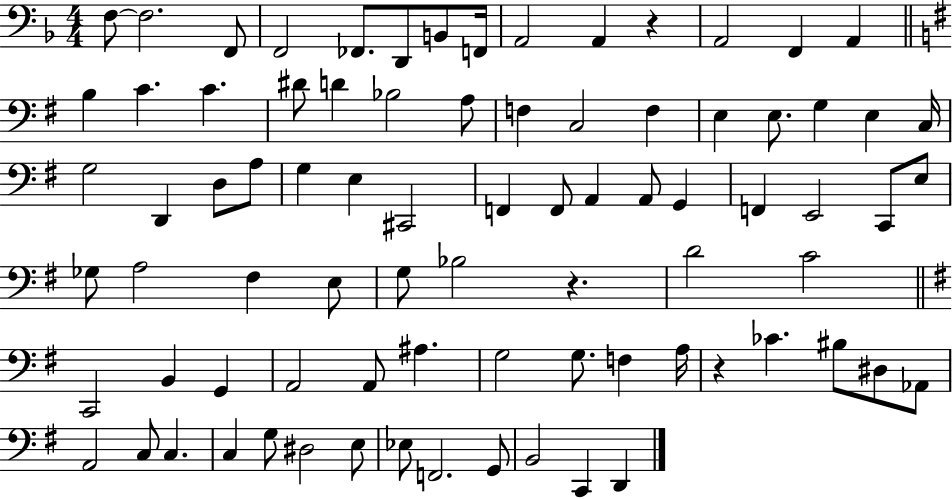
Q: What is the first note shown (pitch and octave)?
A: F3